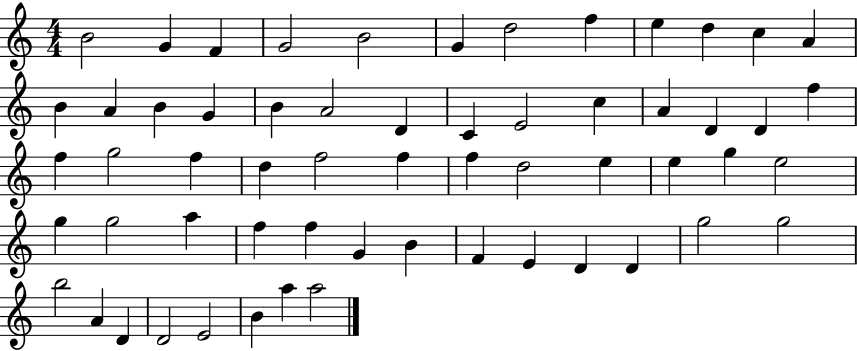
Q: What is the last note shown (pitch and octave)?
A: A5